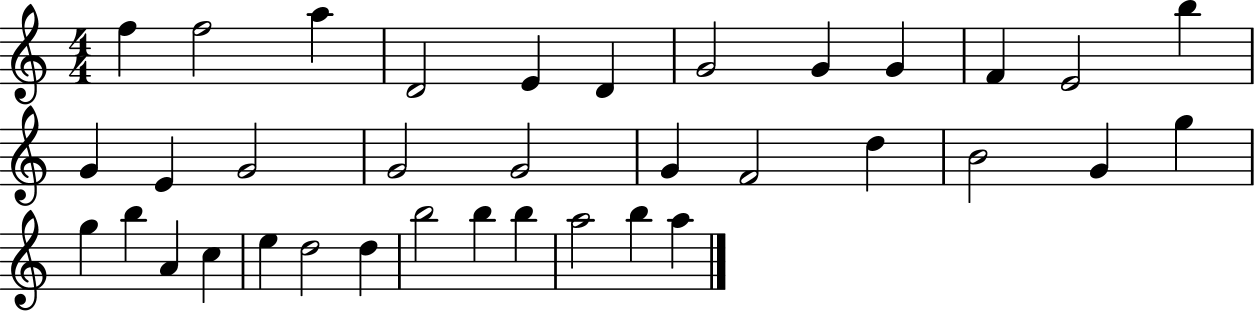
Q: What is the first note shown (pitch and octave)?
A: F5